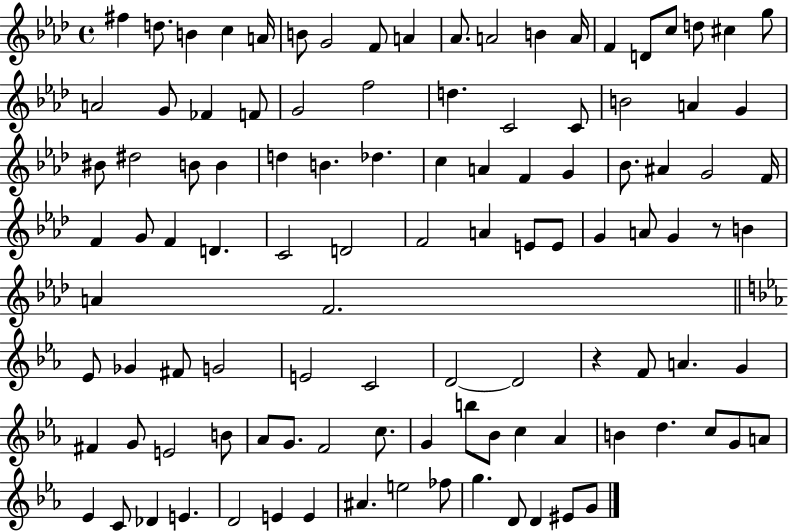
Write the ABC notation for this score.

X:1
T:
M:C
L:1/8
K:Ab
^f2 =d3/2 =B2 c2 =A/2 | =B G4 F =A2 | A3/2 =A4 =B2 =A/2 | F2 =D c =d ^c2 g |
=A4 G _F2 =F | G4 f4 | =d3 C4 C | =B4 =A2 G2 |
^B ^d4 =B =B2 | =d2 =B3 _d3 | c2 =A2 F2 G2 | B3/2 ^A2 G4 F/2 |
F2 G F2 =D3 | C4 =D4 | F4 =A2 =E =E | G2 =A G2 z =B2 |
=A2 F6 ||
K:Eb
E _G2 ^F =G4 | =E4 C4 | D4- D4 | z2 F =A3 G2 |
^F2 G =E4 =B | A G3/2 F4 c3/2 | G2 =b _B c2 A2 | =B2 d3 c G =A |
E2 C _D2 =E3 | D4 =E2 =E2 | ^A3 =e4 _f | g3 D D2 ^E G |]